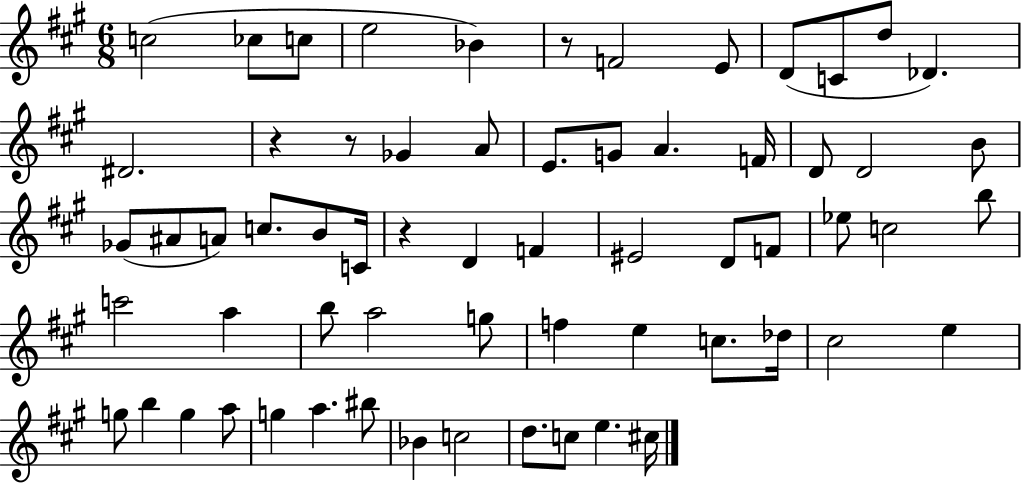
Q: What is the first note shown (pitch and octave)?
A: C5